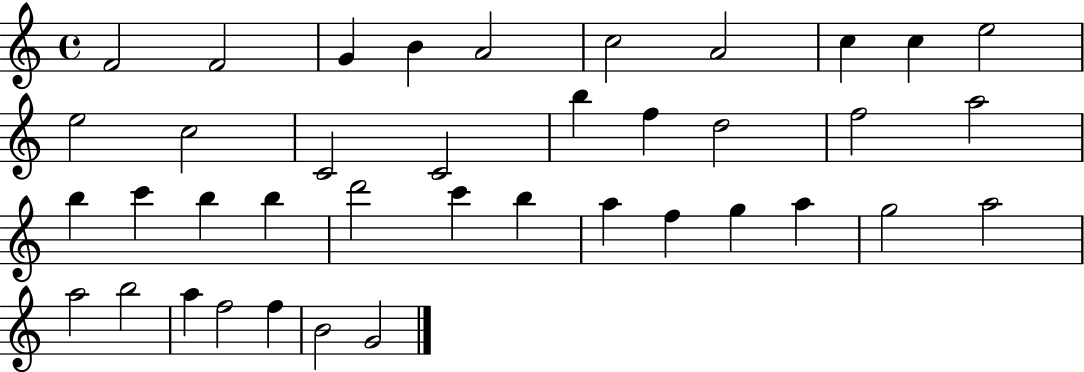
{
  \clef treble
  \time 4/4
  \defaultTimeSignature
  \key c \major
  f'2 f'2 | g'4 b'4 a'2 | c''2 a'2 | c''4 c''4 e''2 | \break e''2 c''2 | c'2 c'2 | b''4 f''4 d''2 | f''2 a''2 | \break b''4 c'''4 b''4 b''4 | d'''2 c'''4 b''4 | a''4 f''4 g''4 a''4 | g''2 a''2 | \break a''2 b''2 | a''4 f''2 f''4 | b'2 g'2 | \bar "|."
}